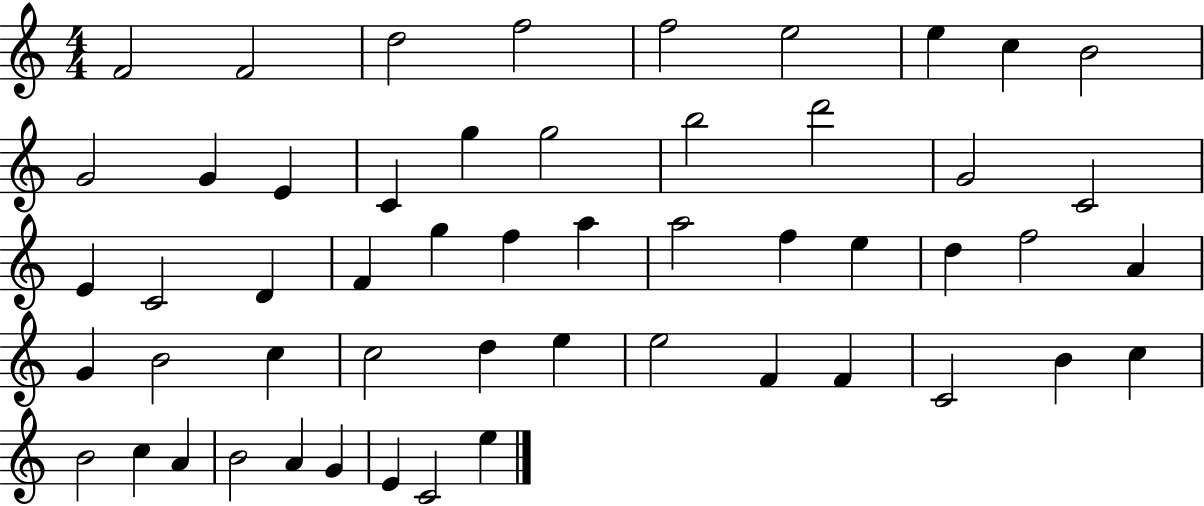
X:1
T:
M:4/4
L:1/8
K:C
F4 F4 | d4 f4 | f4 e4 | e2 c2 B4 |
G4 G2 E2 | C2 g2 g4 | b4 d'4 | G4 C4 |
E2 C4 D2 | F2 g2 f2 a2 | a4 f2 e2 | d2 f4 A2 |
G2 B4 c2 | c4 d2 e2 | e4 F2 F2 | C4 B2 c2 |
B4 c2 A2 | B4 A2 G2 | E2 C4 e2 |]